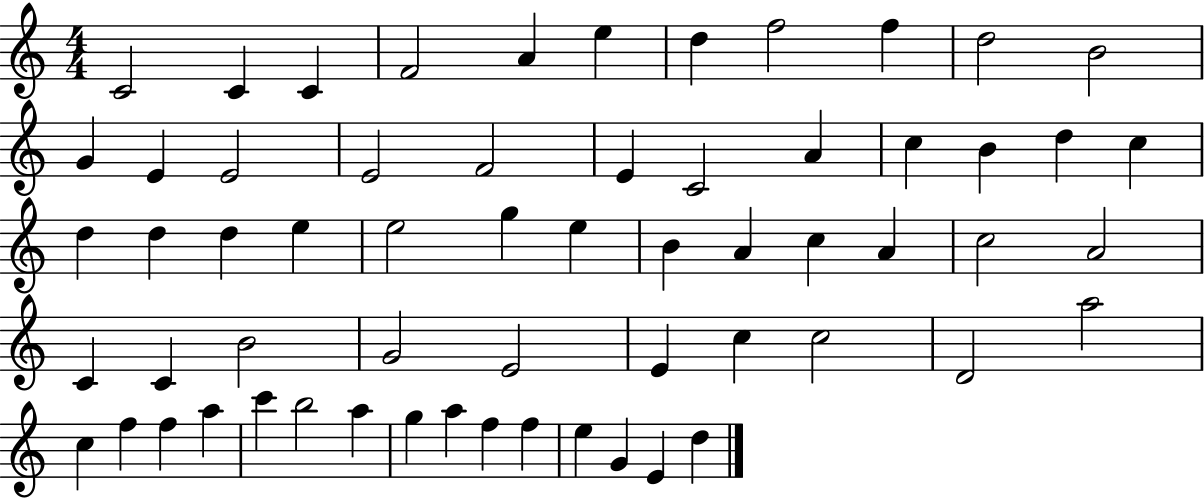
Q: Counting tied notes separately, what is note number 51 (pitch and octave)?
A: C6